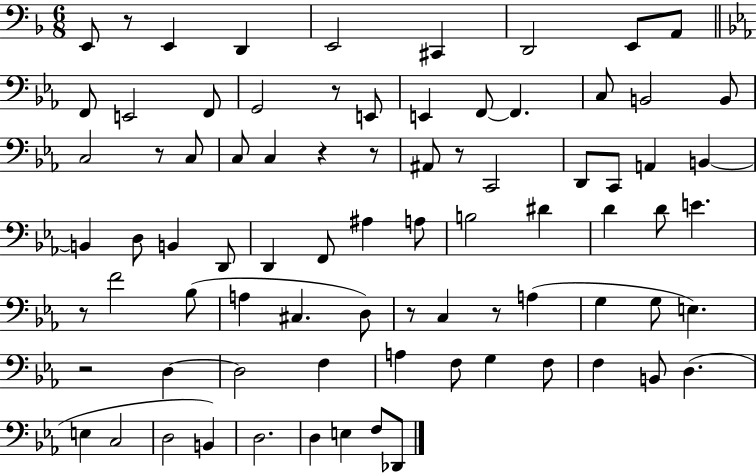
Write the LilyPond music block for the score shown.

{
  \clef bass
  \numericTimeSignature
  \time 6/8
  \key f \major
  e,8 r8 e,4 d,4 | e,2 cis,4 | d,2 e,8 a,8 | \bar "||" \break \key c \minor f,8 e,2 f,8 | g,2 r8 e,8 | e,4 f,8~ f,4. | c8 b,2 b,8 | \break c2 r8 c8 | c8 c4 r4 r8 | ais,8 r8 c,2 | d,8 c,8 a,4 b,4~ | \break b,4 d8 b,4 d,8 | d,4 f,8 ais4 a8 | b2 dis'4 | d'4 d'8 e'4. | \break r8 f'2 bes8( | a4 cis4. d8) | r8 c4 r8 a4( | g4 g8 e4.) | \break r2 d4~ | d2 f4 | a4 f8 g4 f8 | f4 b,8 d4.( | \break e4 c2 | d2 b,4) | d2. | d4 e4 f8 des,8 | \break \bar "|."
}